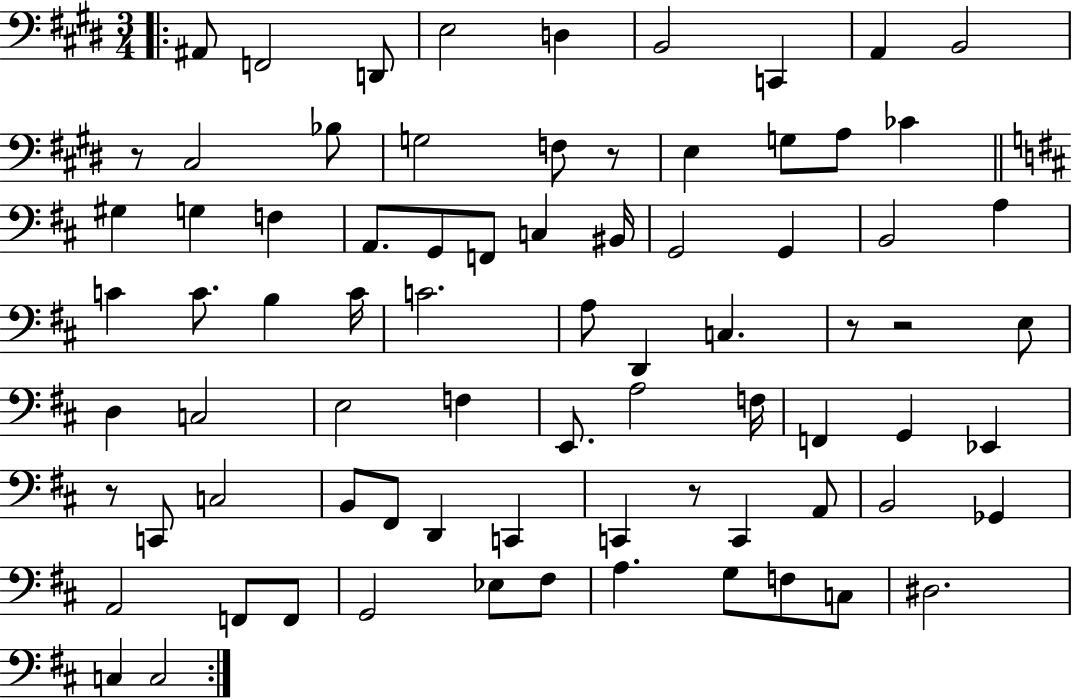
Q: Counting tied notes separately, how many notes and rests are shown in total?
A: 78